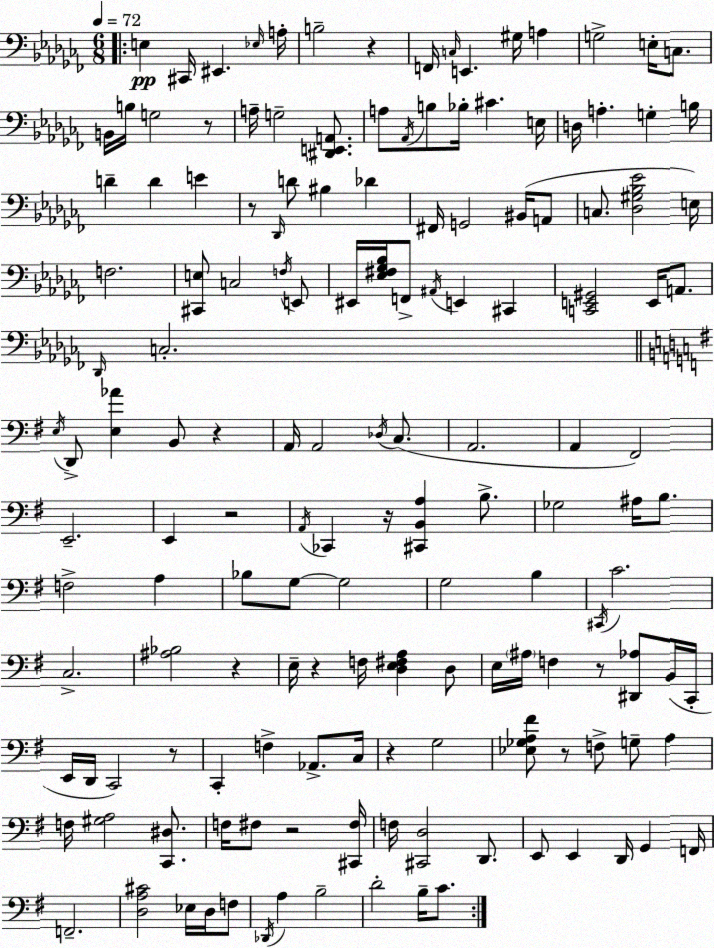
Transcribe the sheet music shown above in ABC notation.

X:1
T:
M:6/8
L:1/8
Q:1/4=72
K:Abm clef=bass
|: !pp!=E,2 ^C,,/2 ^E,,3 {_E,/2} .=A,/2 | !tenuto!=B,4 z2 | =F,,/2 {=C,/2} =E,,3 ^G,/2 =A,2 | !accent!=G,4 .=E,/2 =C,3/2 |
=B,,/2 =B,/2 =G,4 z | !tenuto!=A,/2 !tenuto!=G,4 [^D,,=E,,=A,,]3/2 | =A, {/_A,,/2} =B, ._B,/2 ^C3 =E,/2 | =D,/2 .=A,3 .=G,2 =B,/2 |
!tenuto!=D2 =D2 =E2 | z {D,,/2} =D ^B,2 _D2 | ^F,,/2 =G,,4 (^B,,/2 =A,, | =C,3/2 [D,^G,B,E]4 =E,/2) |
=F,6 | [^C,,=E,] =C,4 {/=F,/2} =E,, | ^E,,/2 [_E,^F,G,B,]/2 !accent!=F,, {/^A,,/2} =E,,2 ^C,,2 | [=C,,=E,,^G,,]4 =E,,/2 =A,,3/2 |
{D,,/2} .=C,6 ||
K:Em clef=bass
{/E,/2} !accent!D,, [E,_A]2 B,, z2 | A,,/2 A,,4 {/_D,/2} (C,3/2 | A,,6 | A,,2 F,,4) |
!tenuto!E,,6 | E,,2 z4 | {/A,,/2} _C,,2 z/2 [^C,,B,,A,]2 !accent!B,3/2 | _G,4 ^A,/2 B,3/2 |
!accent!=F,4 A,2 | _B, G,- G,4 | G,4 B,2 | {/^C,,/2} =C6 |
!accent!C,6 | [^A,_B,]4 z2 | !tenuto!E,/2 z2 =F,/2 [D,E,^F,A,]2 D, | E,/2 ^A,/2 =F,2 z [^D,,_A,] (B,,/2 .C,,/2 |
E,,/2 D,,/2 C,,4) z | .C,,2 !accent!=F,2 !accent!_A,,3/2 C,/2 | z2 G,4 | [_E,_G,A,F] z !accent!=F, !tenuto!=G, A,2 |
=F,/2 [^G,A,]4 [C,,^D,]3/2 | =F,/2 ^F, z4 [^C,,^F,]/2 | =F,/2 [^C,,D,]4 D,,3/2 | E,, E,,2 D,,/2 G,,2 =F,,/2 |
!tenuto!=F,,6 | [D,A,^C]4 _E,/2 D,/2 =F, | {/_D,,/2} A,2 !tenuto!B,4 | .D4 !tenuto!B,/2 C3/2 :|